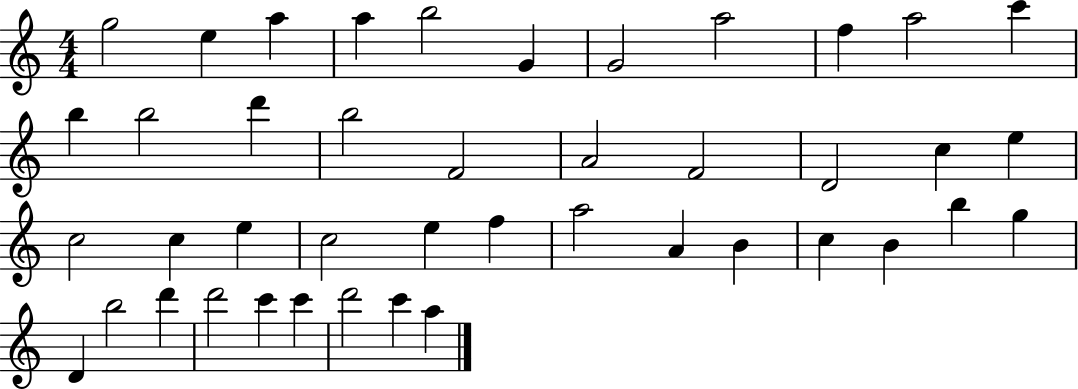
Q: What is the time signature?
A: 4/4